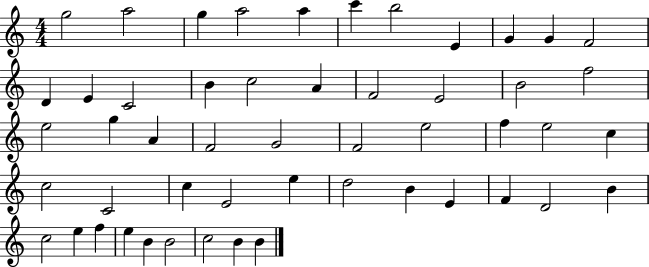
G5/h A5/h G5/q A5/h A5/q C6/q B5/h E4/q G4/q G4/q F4/h D4/q E4/q C4/h B4/q C5/h A4/q F4/h E4/h B4/h F5/h E5/h G5/q A4/q F4/h G4/h F4/h E5/h F5/q E5/h C5/q C5/h C4/h C5/q E4/h E5/q D5/h B4/q E4/q F4/q D4/h B4/q C5/h E5/q F5/q E5/q B4/q B4/h C5/h B4/q B4/q